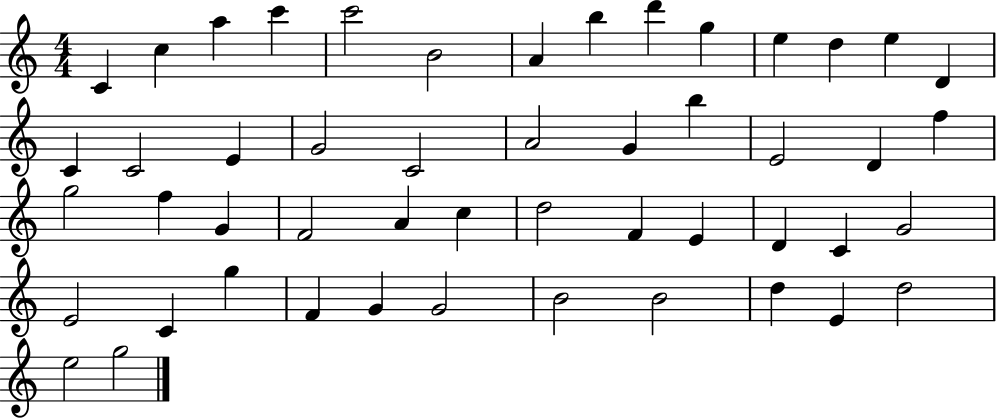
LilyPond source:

{
  \clef treble
  \numericTimeSignature
  \time 4/4
  \key c \major
  c'4 c''4 a''4 c'''4 | c'''2 b'2 | a'4 b''4 d'''4 g''4 | e''4 d''4 e''4 d'4 | \break c'4 c'2 e'4 | g'2 c'2 | a'2 g'4 b''4 | e'2 d'4 f''4 | \break g''2 f''4 g'4 | f'2 a'4 c''4 | d''2 f'4 e'4 | d'4 c'4 g'2 | \break e'2 c'4 g''4 | f'4 g'4 g'2 | b'2 b'2 | d''4 e'4 d''2 | \break e''2 g''2 | \bar "|."
}